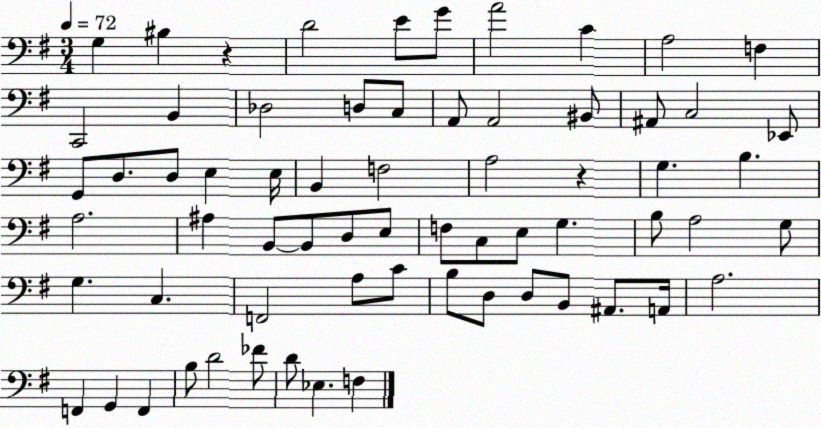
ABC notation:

X:1
T:
M:3/4
L:1/8
Q:1/4=72
K:G clef=bass
G,2 ^B,2 z2 | D4 E G | A4 C2 | A,4 =F,2 |
C,,4 B,,2 | _D,4 =D, C, | A,, A,,4 ^B,, | ^A,, C,4 _E,, |
G,, D,3/2 D, E,2 E,/2 | B,,2 =F,4 | A,4 z2 | G,3 B,3 |
A,6 | ^A,2 B,,- B,, D, E, | =F, C, E, G,3 | B, A,4 G, |
G,3 C,3 | =F,,4 A, C | B, D, D, B,, ^A,,3/2 =A,,/2 | A,6 |
=F,,2 G,,2 =F,,2 | B, D4 _F | D _E,3 =F,2 |]